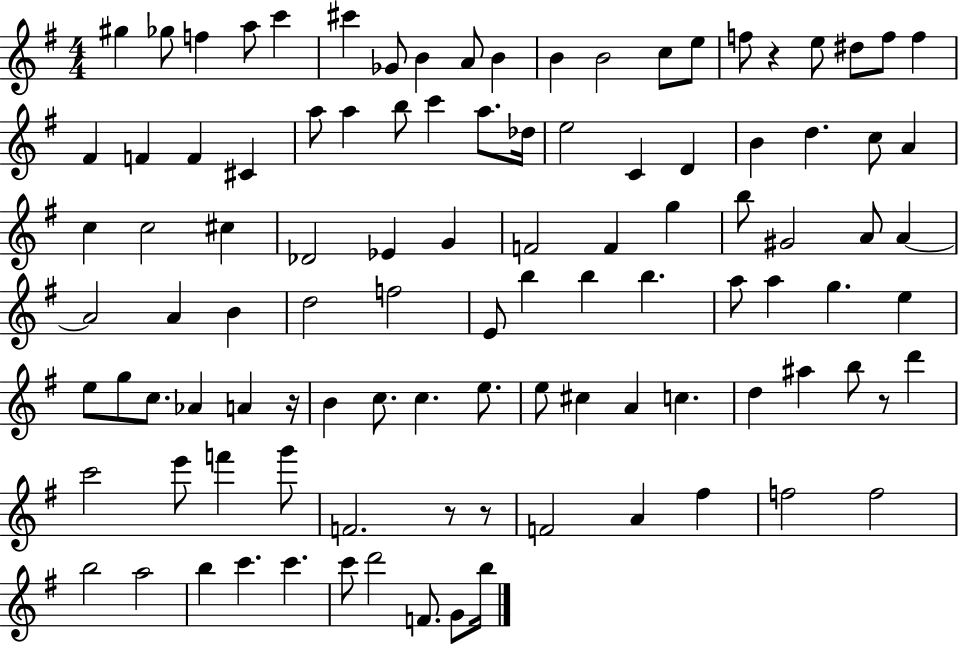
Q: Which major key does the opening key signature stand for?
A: G major